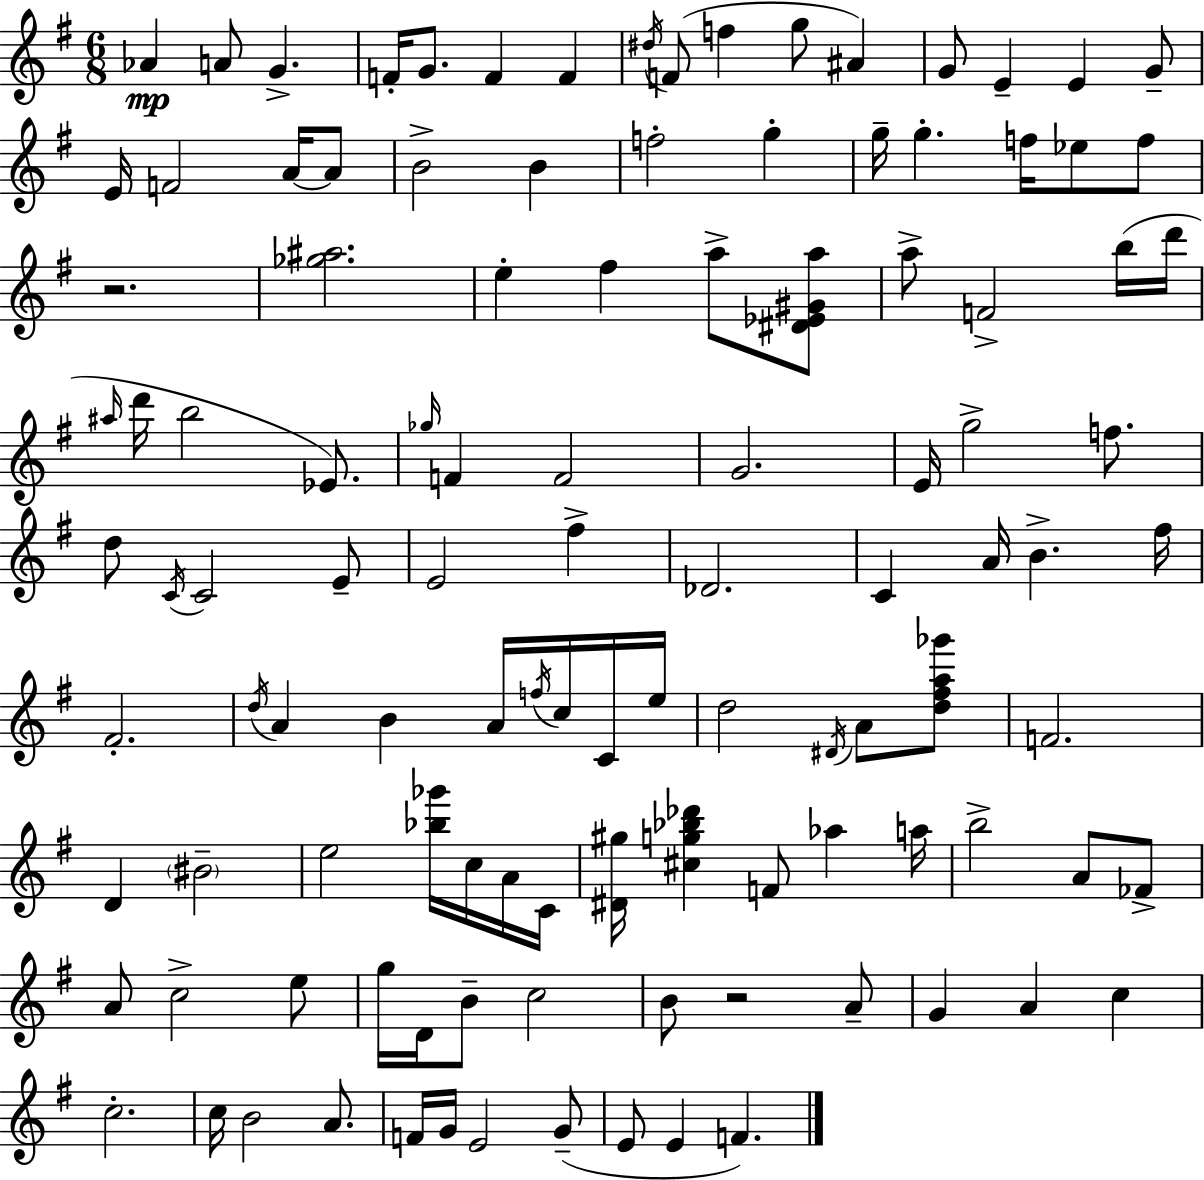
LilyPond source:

{
  \clef treble
  \numericTimeSignature
  \time 6/8
  \key g \major
  aes'4\mp a'8 g'4.-> | f'16-. g'8. f'4 f'4 | \acciaccatura { dis''16 }( f'8 f''4 g''8 ais'4) | g'8 e'4-- e'4 g'8-- | \break e'16 f'2 a'16~ a'8 | b'2-> b'4 | f''2-. g''4-. | g''16-- g''4.-. f''16 ees''8 f''8 | \break r2. | <ges'' ais''>2. | e''4-. fis''4 a''8-> <dis' ees' gis' a''>8 | a''8-> f'2-> b''16( d'''16 | \break \grace { ais''16 } d'''16 b''2 ees'8.) | \grace { ges''16 } f'4 f'2 | g'2. | e'16 g''2-> f''8. | \break d''8 \acciaccatura { c'16 } c'2 e'8-- | e'2 fis''4-> | des'2. | c'4 a'16 b'4.-> fis''16 | \break fis'2.-. | \acciaccatura { d''16 } a'4 b'4 a'16 \acciaccatura { f''16 } c''16 c'16 e''16 | d''2 \acciaccatura { dis'16 } a'8 <d'' fis'' a'' ges'''>8 | f'2. | \break d'4 \parenthesize bis'2-- | e''2 <bes'' ges'''>16 c''16 a'16 c'16 | <dis' gis''>16 <cis'' g'' bes'' des'''>4 f'8 aes''4 a''16 | b''2-> a'8 fes'8-> | \break a'8 c''2-> e''8 | g''16 d'16 b'8-- c''2 | b'8 r2 a'8-- | g'4 a'4 c''4 | \break c''2.-. | c''16 b'2 a'8. | f'16 g'16 e'2 g'8--( | e'8 e'4 f'4.) | \break \bar "|."
}